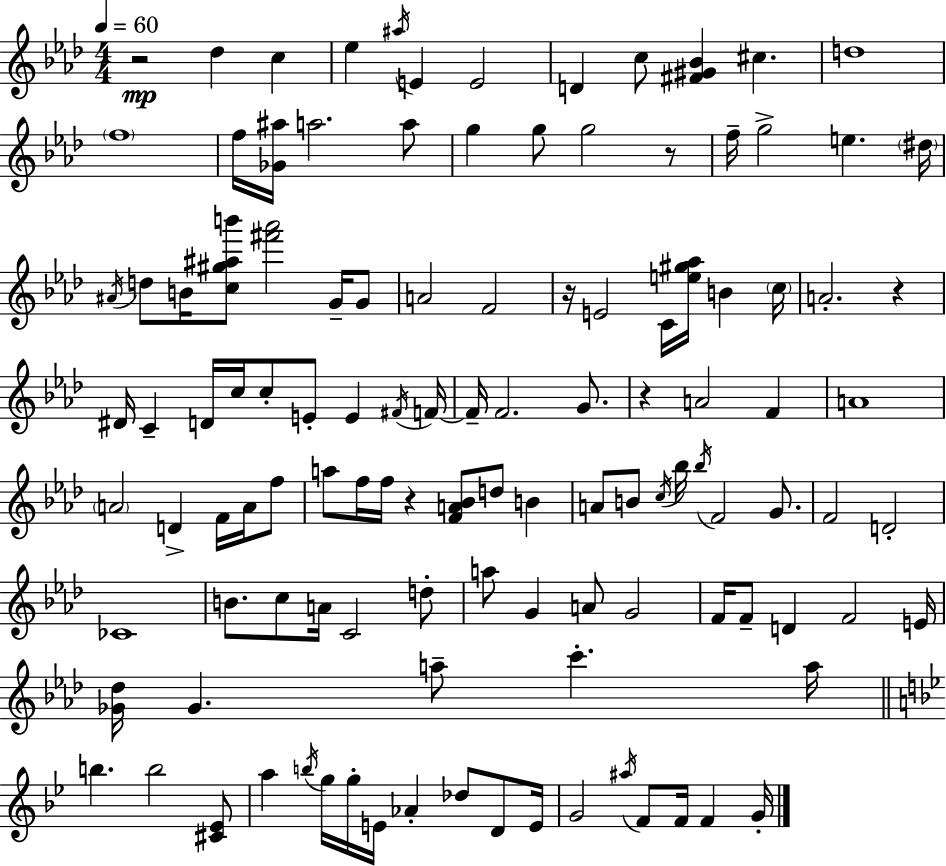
R/h Db5/q C5/q Eb5/q {A#5/s} E4/q E4/h D4/q C5/e [F#4,G#4,Bb4]/q C#5/q. D5/w F5/w F5/s [Gb4,A#5]/s A5/h. A5/e G5/q G5/e G5/h R/e F5/s G5/h E5/q. D#5/s {A#4/s} D5/e B4/s [C5,G#5,A#5,B6]/e [F#6,Ab6]/h G4/s G4/e A4/h F4/h R/s E4/h C4/s [E5,G#5,Ab5]/s B4/q C5/s A4/h. R/q D#4/s C4/q D4/s C5/s C5/e E4/e E4/q {F#4/s} F4/s F4/s F4/h. G4/e. R/q A4/h F4/q A4/w A4/h D4/q F4/s A4/s F5/e A5/e F5/s F5/s R/q [F4,A4,Bb4]/e D5/e B4/q A4/e B4/e {C5/s} Bb5/s {Bb5/s} F4/h G4/e. F4/h D4/h Cb4/w B4/e. C5/e A4/s C4/h D5/e A5/e G4/q A4/e G4/h F4/s F4/e D4/q F4/h E4/s [Gb4,Db5]/s Gb4/q. A5/e C6/q. A5/s B5/q. B5/h [C#4,Eb4]/e A5/q {B5/s} G5/s G5/s E4/s Ab4/q Db5/e D4/e E4/s G4/h {A#5/s} F4/e F4/s F4/q G4/s